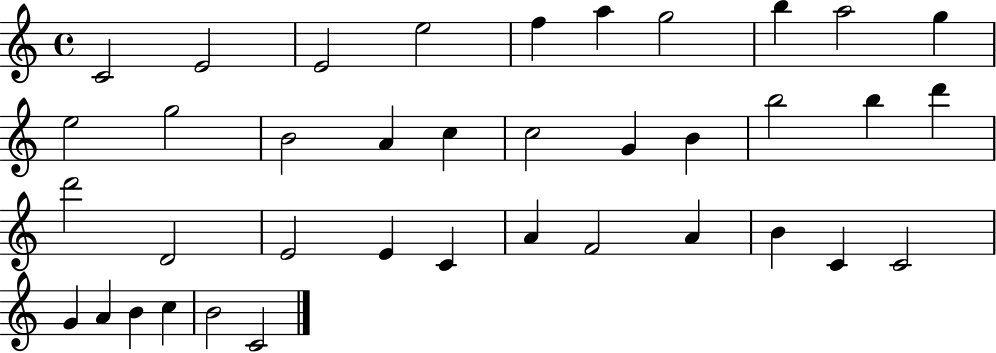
C4/h E4/h E4/h E5/h F5/q A5/q G5/h B5/q A5/h G5/q E5/h G5/h B4/h A4/q C5/q C5/h G4/q B4/q B5/h B5/q D6/q D6/h D4/h E4/h E4/q C4/q A4/q F4/h A4/q B4/q C4/q C4/h G4/q A4/q B4/q C5/q B4/h C4/h